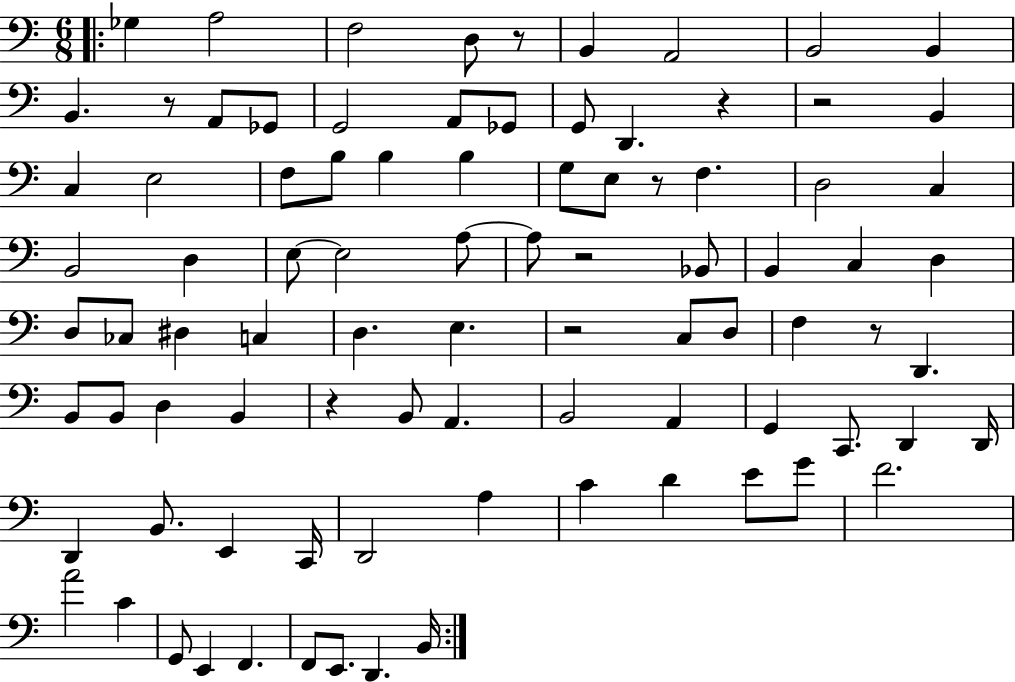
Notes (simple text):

Gb3/q A3/h F3/h D3/e R/e B2/q A2/h B2/h B2/q B2/q. R/e A2/e Gb2/e G2/h A2/e Gb2/e G2/e D2/q. R/q R/h B2/q C3/q E3/h F3/e B3/e B3/q B3/q G3/e E3/e R/e F3/q. D3/h C3/q B2/h D3/q E3/e E3/h A3/e A3/e R/h Bb2/e B2/q C3/q D3/q D3/e Cb3/e D#3/q C3/q D3/q. E3/q. R/h C3/e D3/e F3/q R/e D2/q. B2/e B2/e D3/q B2/q R/q B2/e A2/q. B2/h A2/q G2/q C2/e. D2/q D2/s D2/q B2/e. E2/q C2/s D2/h A3/q C4/q D4/q E4/e G4/e F4/h. A4/h C4/q G2/e E2/q F2/q. F2/e E2/e. D2/q. B2/s